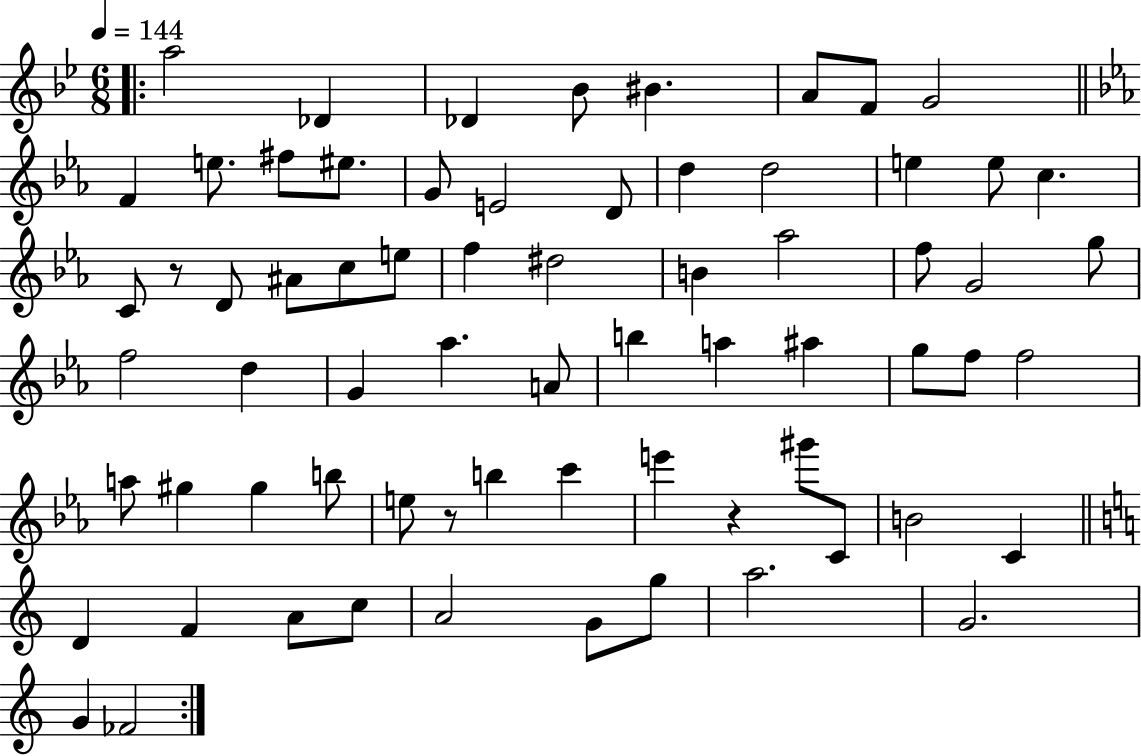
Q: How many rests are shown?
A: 3